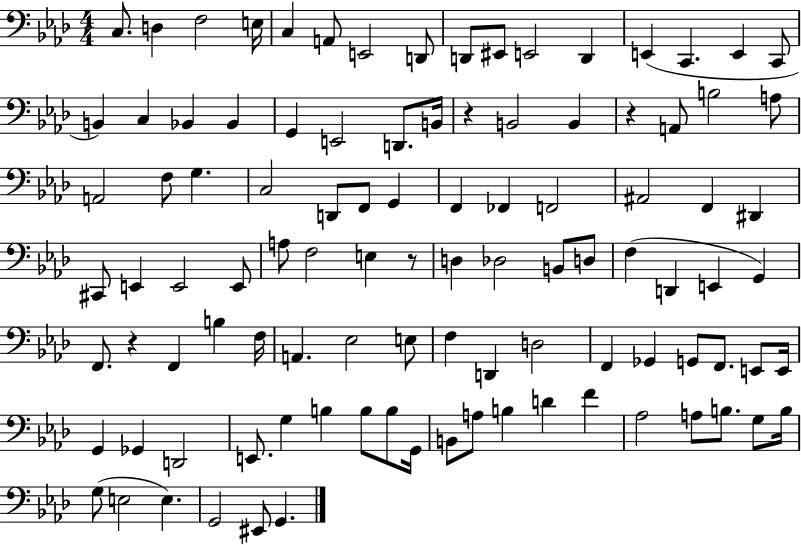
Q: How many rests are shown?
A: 4